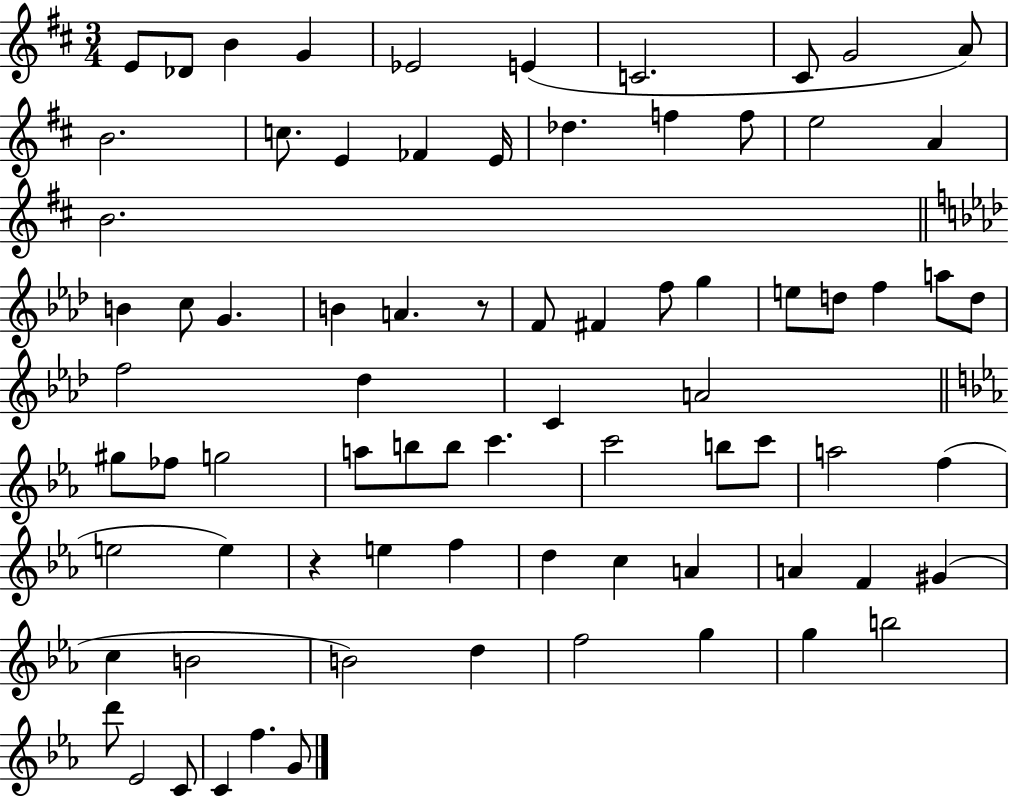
E4/e Db4/e B4/q G4/q Eb4/h E4/q C4/h. C#4/e G4/h A4/e B4/h. C5/e. E4/q Fb4/q E4/s Db5/q. F5/q F5/e E5/h A4/q B4/h. B4/q C5/e G4/q. B4/q A4/q. R/e F4/e F#4/q F5/e G5/q E5/e D5/e F5/q A5/e D5/e F5/h Db5/q C4/q A4/h G#5/e Fb5/e G5/h A5/e B5/e B5/e C6/q. C6/h B5/e C6/e A5/h F5/q E5/h E5/q R/q E5/q F5/q D5/q C5/q A4/q A4/q F4/q G#4/q C5/q B4/h B4/h D5/q F5/h G5/q G5/q B5/h D6/e Eb4/h C4/e C4/q F5/q. G4/e